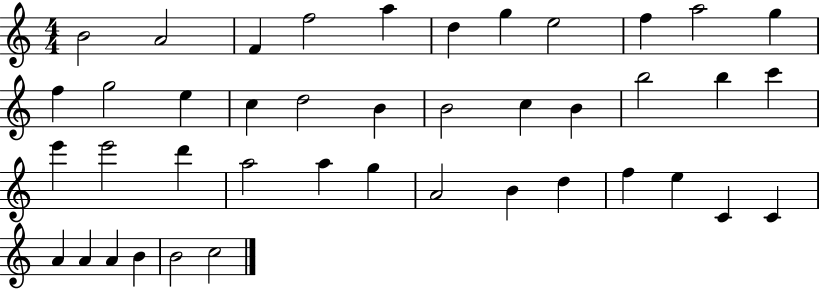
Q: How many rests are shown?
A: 0